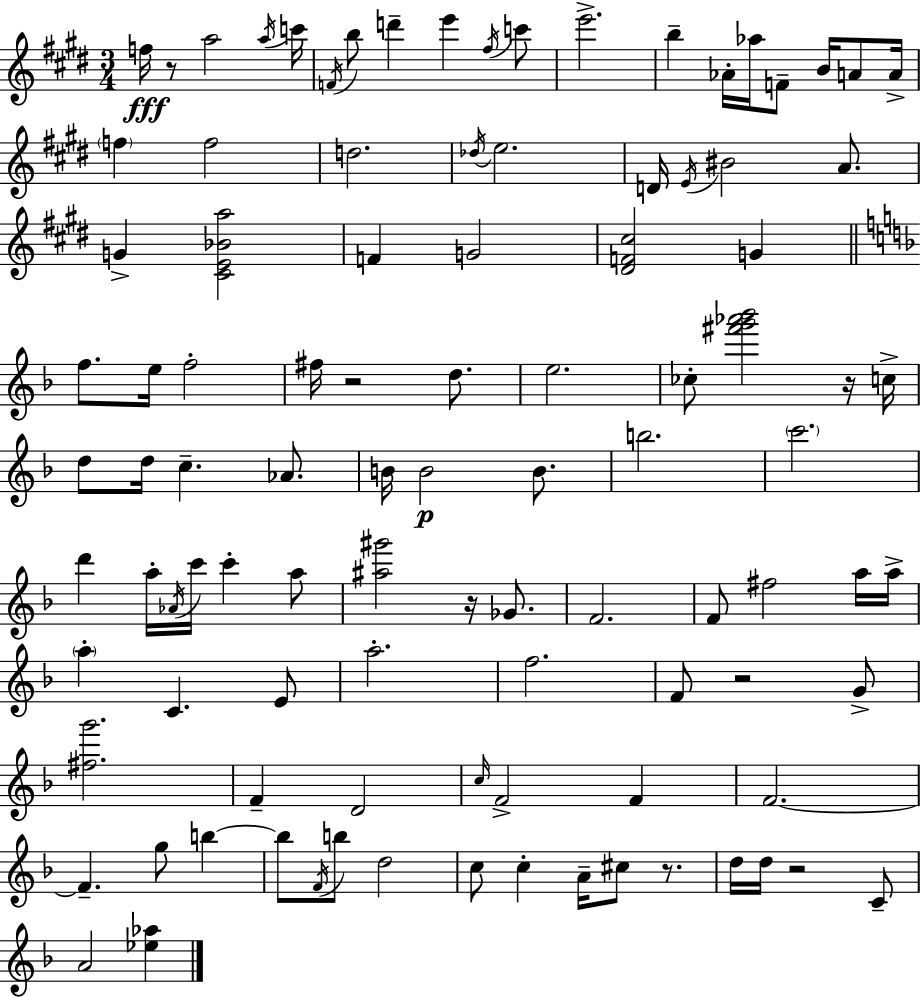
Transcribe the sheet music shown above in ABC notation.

X:1
T:
M:3/4
L:1/8
K:E
!fff!=f/2 z a4 {/a/2} =c'/2 | {/=F/2} b !tenuto!=d'2 e'2 {/^f/2} =c' | !accent!e'6 | !tenuto!b2 ._A/2 _a/2 !tenuto!=F B/2 =A !accent!=A/2 |
=f2 =f4 | =d6 | {/_d/2} e6 | =D/2 {/E/2} ^B4 A3/2 |
!accent!=G2 [CE_Ba]4 | =F2 =G4 | [D=Fc]4 =G2 ||
K:Dm
f3/2 e/2 .f4 | ^f/2 z4 d3/2 | e6 | ._c [^f'g'_a'b']4 z/2 !accent!=c/2 |
d d/2 !tenuto!c3 _A3/2 | =B/2 !p!=B4 =B3/2 | =b6 | c'6 |
d'2 .a/2 {/_A/2} c'/2 .c'2 =a | [^a^g']4 z/2 _G3/2 | F6 | F ^f4 a/2 !accent!a/2 |
.a2 C3 E | .a6 | f6 | F z4 !accent!G |
[^fg']6 | !tenuto!F2 D4 | {c/2} !accent!F4 F2 | F6- |
!tenuto!F3 g =b2- | =b {/F/2} =b d4 | c .c2 !tenuto!A/2 ^c z3/2 | d/2 d/2 z4 !tenuto!C |
A4 [_e_a]2 |]